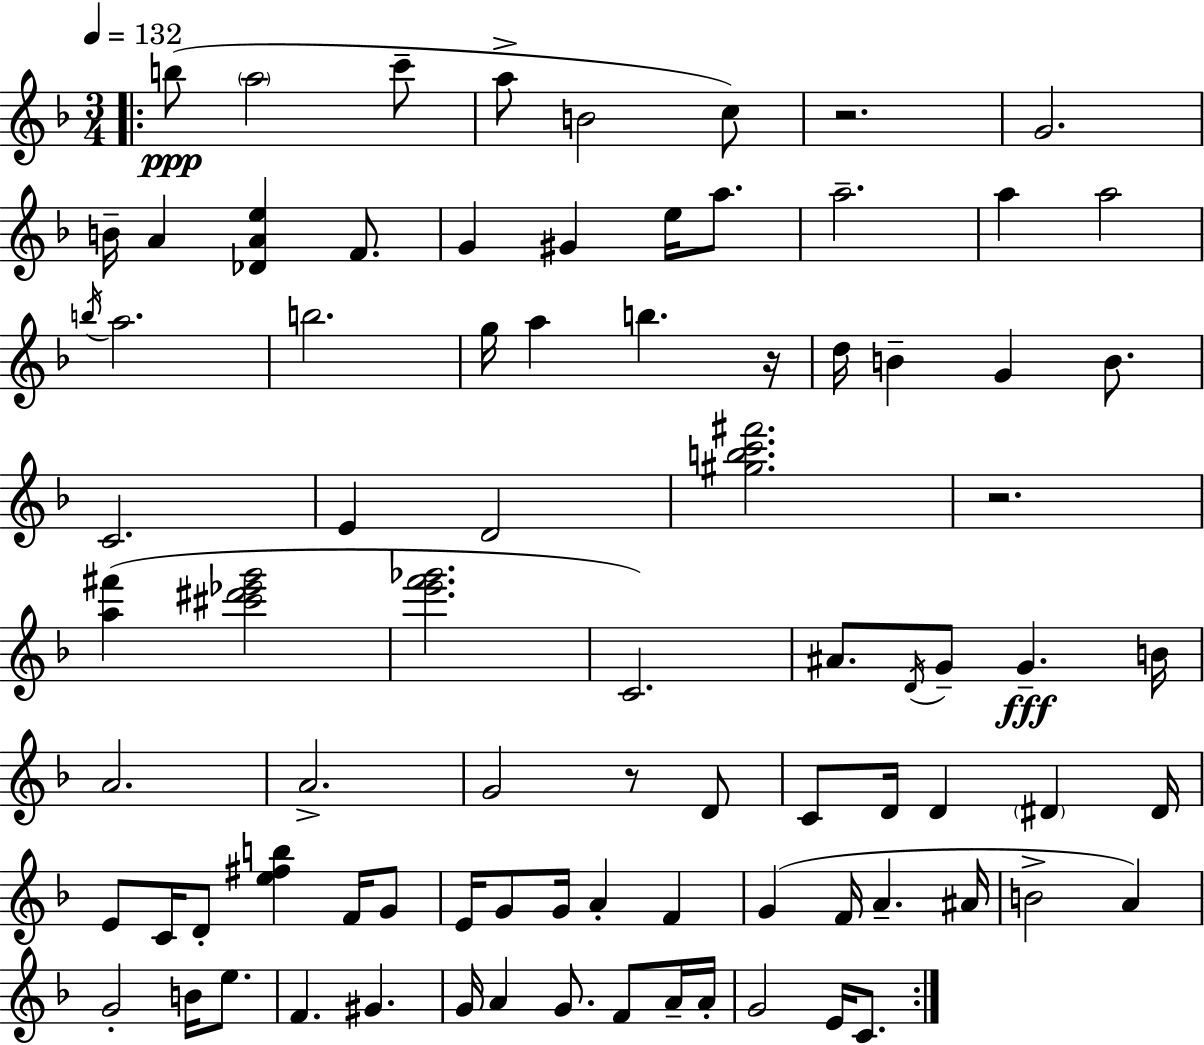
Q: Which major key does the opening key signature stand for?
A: F major